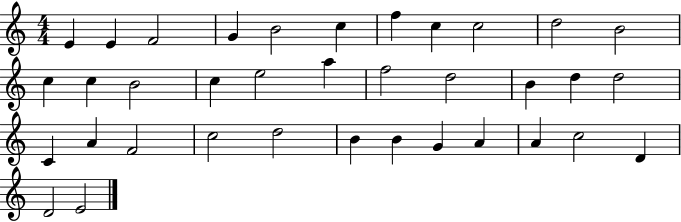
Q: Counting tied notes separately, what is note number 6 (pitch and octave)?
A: C5